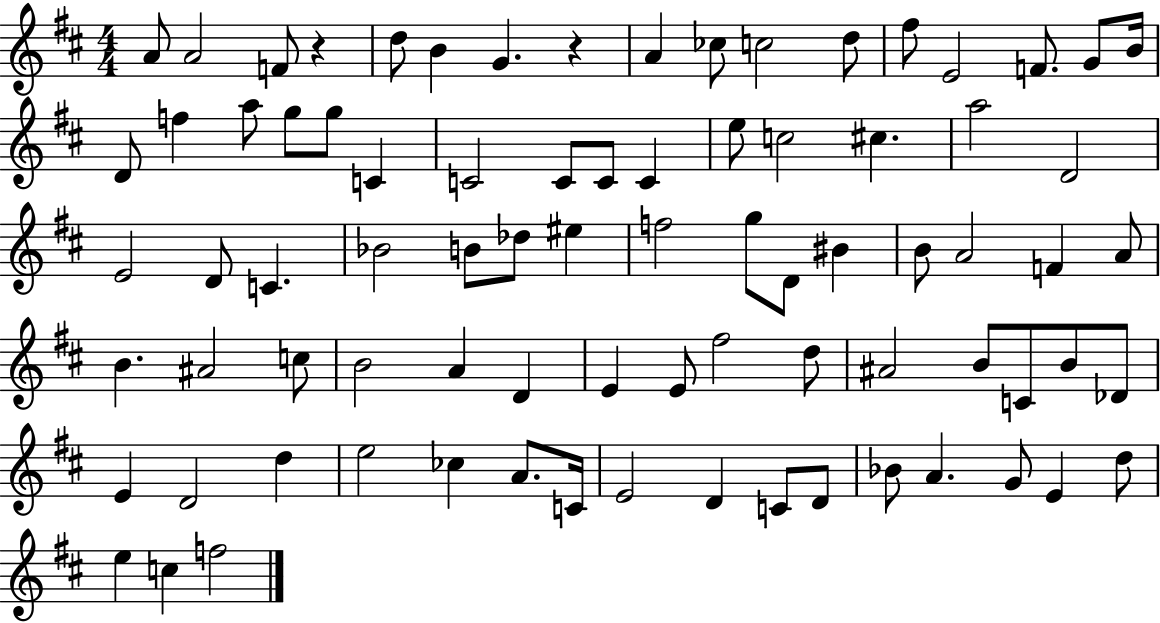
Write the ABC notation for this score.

X:1
T:
M:4/4
L:1/8
K:D
A A4 =F z2 | d B2 G3 z2 | A2 _c =c4 d | f E4 =F3/2 G B/2 |
D =f2 a g g =C2 | =C4 =C =C =C2 | e =c4 ^c3 | a4 D4 |
E4 D =C3 | _B4 =B _d ^e2 | =f4 g D ^B2 | B A4 =F2 A |
B3 ^A4 =c | B4 A2 D2 | E2 E f4 d | ^A4 B =C B _D |
E2 D4 d2 | e4 _c2 A3/2 =C/2 | E4 D2 =C D | _B A3 G E2 d |
e2 =c2 =f4 |]